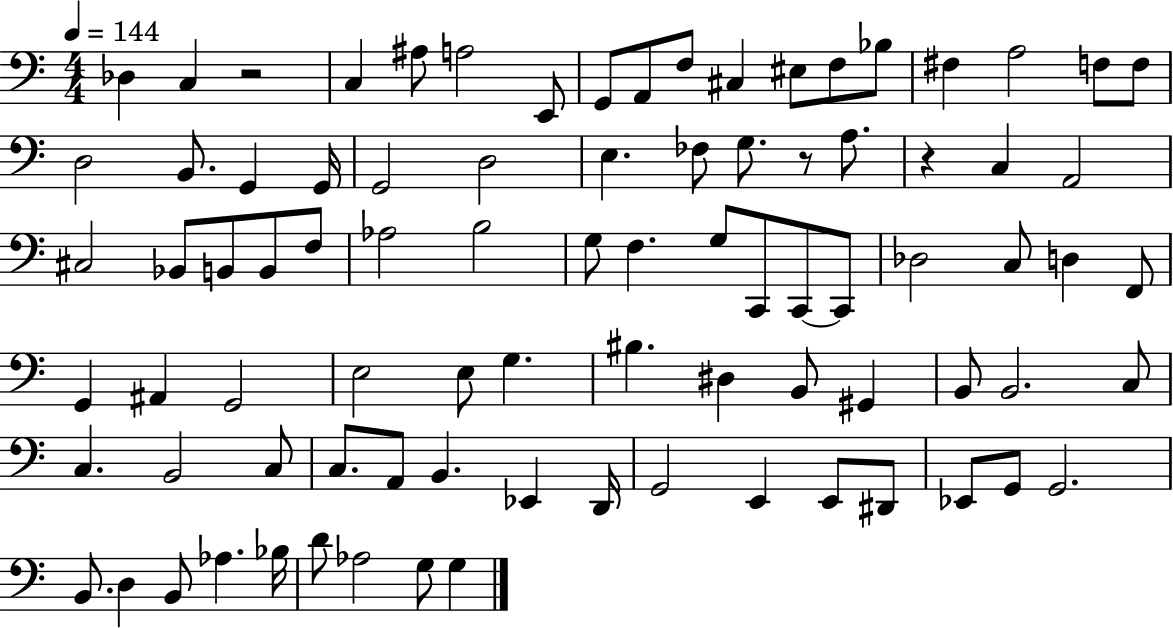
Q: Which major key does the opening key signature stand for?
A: C major